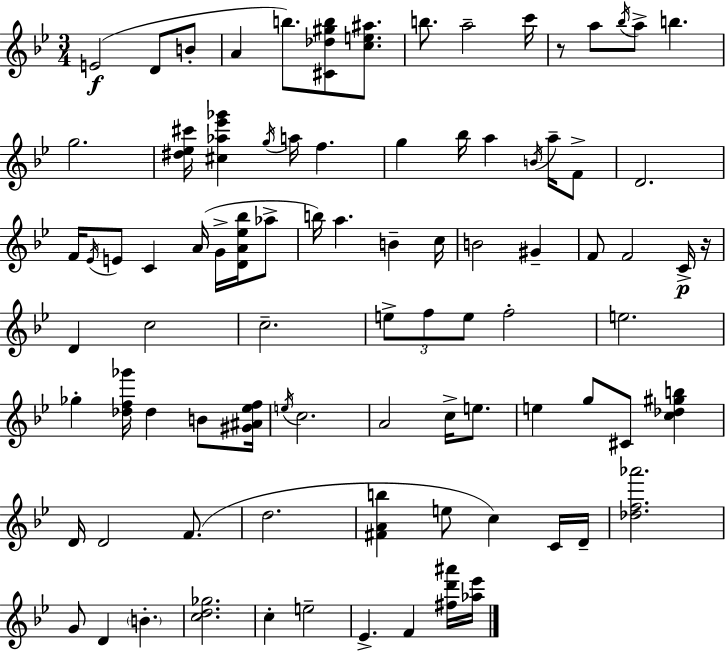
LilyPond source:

{
  \clef treble
  \numericTimeSignature
  \time 3/4
  \key bes \major
  e'2(\f d'8 b'8-. | a'4 b''8.) <cis' des'' gis'' b''>8 <c'' e'' ais''>8. | b''8. a''2-- c'''16 | r8 a''8 \acciaccatura { bes''16 } a''8-> b''4. | \break g''2. | <dis'' ees'' cis'''>16 <cis'' aes'' ees''' ges'''>4 \acciaccatura { g''16 } a''16 f''4. | g''4 bes''16 a''4 \acciaccatura { b'16 } a''16-- f'8-> | d'2. | \break f'16 \acciaccatura { ees'16 } e'8 c'4 a'16( g'16-> <d' a' ees'' bes''>16 aes''8-> | b''16) a''4. b'4-- c''16 | b'2 gis'4-- | f'8 f'2 c'16->\p r16 | \break d'4 c''2 | c''2.-- | \tuplet 3/2 { e''8-> f''8 e''8 } f''2-. | e''2. | \break ges''4-. <des'' f'' ges'''>16 des''4 b'8 <gis' ais' ees'' f''>16 | \acciaccatura { e''16 } c''2. | a'2 c''16-> e''8. | e''4 g''8 cis'8 <c'' des'' gis'' b''>4 | \break d'16 d'2 f'8.( | d''2. | <fis' a' b''>4 e''8 c''4) c'16 d'16-- | <des'' f'' aes'''>2. | \break g'8 d'4 \parenthesize b'4.-. | <c'' d'' ges''>2. | c''4-. e''2-- | ees'4.-> f'4 <fis'' d''' ais'''>16 <aes'' ees'''>16 | \break \bar "|."
}